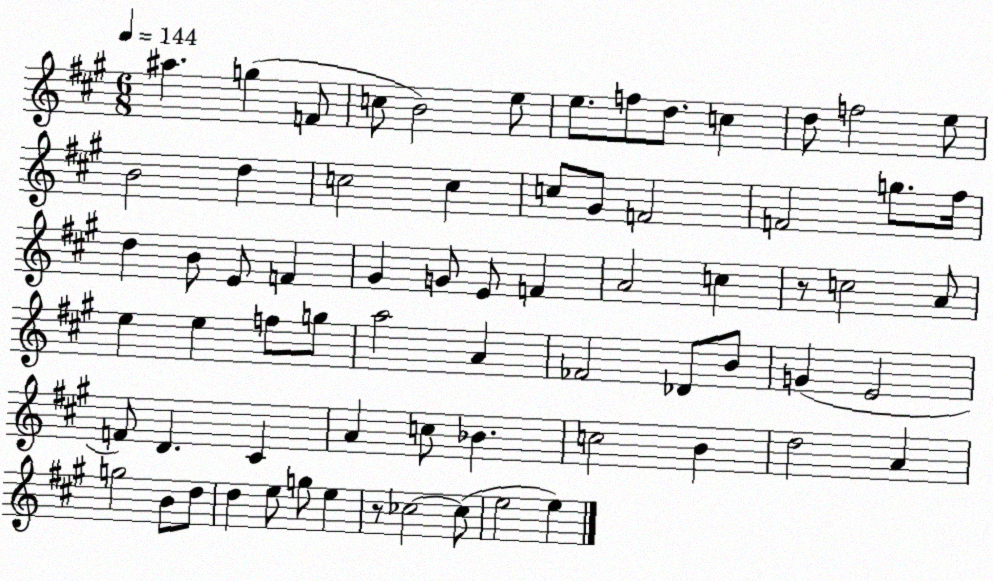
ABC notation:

X:1
T:
M:6/8
L:1/8
Q:1/4=144
K:A
^a3 (=g2 =F | =c B4) e | e3/2 =f d3/2 =c2 | d =f4 e |
B4 d2 | =c4 =c2 | =c G =F4 | =F4 =g3/2 ^f/2 |
d2 B E =F2 | G2 =G E =F2 | A4 =c2 | z =c4 A |
e2 e2 =f =g | a4 A2 | _F4 _D B | (=G2 E4 |
=F) D3 C2 | A2 =c _B3 | =c4 B2 | d4 A2 |
=g4 B d | d2 e =g e2 | z _c4- (_c | e4 e2) |]